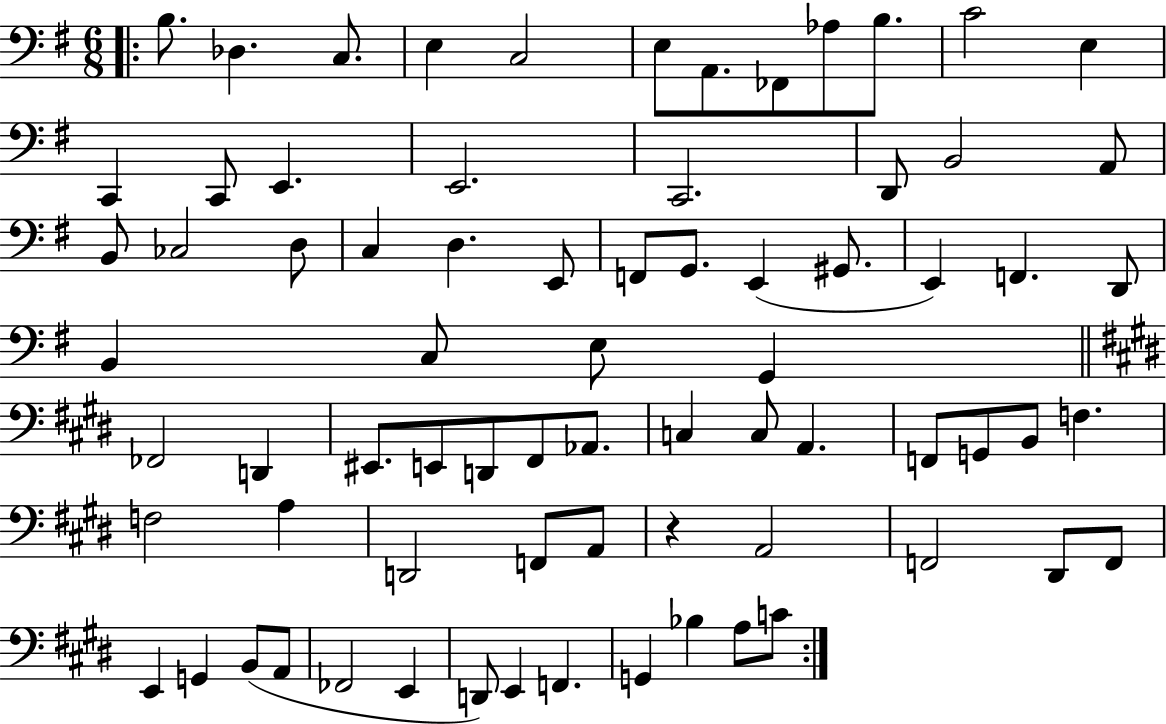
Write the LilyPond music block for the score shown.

{
  \clef bass
  \numericTimeSignature
  \time 6/8
  \key g \major
  \repeat volta 2 { \bar ".|:" b8. des4. c8. | e4 c2 | e8 a,8. fes,8 aes8 b8. | c'2 e4 | \break c,4 c,8 e,4. | e,2. | c,2. | d,8 b,2 a,8 | \break b,8 ces2 d8 | c4 d4. e,8 | f,8 g,8. e,4( gis,8. | e,4) f,4. d,8 | \break b,4 c8 e8 g,4 | \bar "||" \break \key e \major fes,2 d,4 | eis,8. e,8 d,8 fis,8 aes,8. | c4 c8 a,4. | f,8 g,8 b,8 f4. | \break f2 a4 | d,2 f,8 a,8 | r4 a,2 | f,2 dis,8 f,8 | \break e,4 g,4 b,8( a,8 | fes,2 e,4 | d,8) e,4 f,4. | g,4 bes4 a8 c'8 | \break }
}